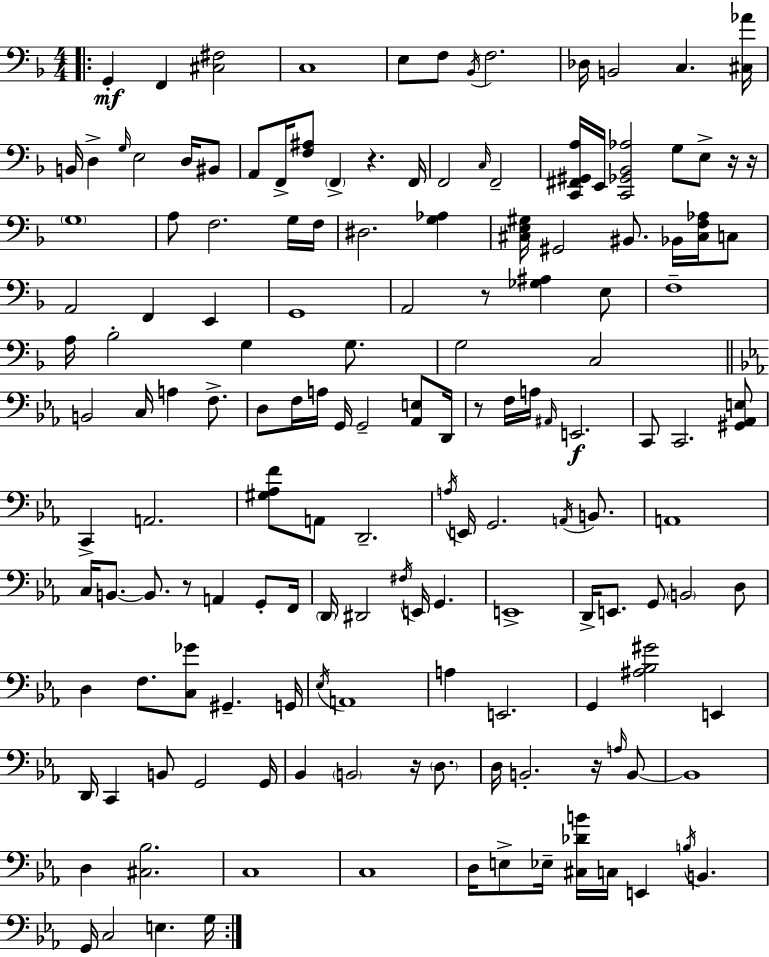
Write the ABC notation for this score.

X:1
T:
M:4/4
L:1/8
K:F clef=bass
|: !mf!.G,,2 F,,2 [^C,^F,]4 | C,8 | E, F, {/B,,/2} F,6 | _D,/2 =B,,4 C,3 [^C,_A]/2 |
=B,,/2 !accent!D,2 {G,/2} E,4 D,/2 ^B,, | A,, !accent!F,,/2 [F,^A,] !accent!F,,2 z3 F,,/2 | F,,4 {C,/2} !tenuto!F,,4 | [C,,^F,,^G,,A,]/2 E,,/2 [C,,_G,,B,,_A,]4 =G, !accent!E, z/2 z/2 |
G,8 | A, F,6 G,/2 F,/2 | ^D,6 [G,_A,]2 | [^C,E,^G,]/2 ^G,,4 ^B,,3/2 _B,,/2 [^C,F,_A,]/2 =C, |
A,,4 F,,2 E,,2 | G,,8 | A,,4 z [_G,^A,]2 E, | !tenuto!F,8 |
A,/2 .B,4 G,2 G,3/2 | G,4 C,4 ||
K:Cm clef=bass
=B,,4 C,/2 =A,2 !accent!F,3/2 | D, F,/2 =A,/2 G,,/2 !tenuto!G,,4 [_A,,=E,] D,,/2 | z F,/2 =A,/2 {^A,,/2} !f!=E,,6 | C,, C,,6 [^G,,A,,=E,] |
!accent!C,,2 =A,,6 | [^G,A,F] =A,, !tenuto!D,,6 | {/=A,/2} =E,,/2 G,,6 {/=A,,/2} =B,,3/2 | =A,,8 |
C,/2 =B,,3/2- =B,,3/2 z =A,,2 .G,, F,,/2 | D,,/2 ^D,,4 {/^F,/2} =E,,/2 G,,3 | !accent!=E,,8 | !accent!D,,/2 =E,,3/2 G,, =B,,4 D, |
D,2 F,3/2 [C,_G] !tenuto!^G,,3 =G,,/2 | {/E,/2} =A,,8 | =A,2 =E,,6 | G,,2 [^A,B,^G]4 =E,,2 |
D,,/2 C,,2 =B,, G,,4 G,,/2 | B,,2 =B,,4 z/2 D,3/2 | D,/2 .=B,,6 z/2 {=A,/2} =B,,- | =B,,8 |
D,2 [^C,B,]6 | C,8 | C,8 | D,/2 !accent!=E, !tenuto!_E,/2 [^C,_D=B]/2 =C,/2 =E,,2 {/=B,/2} =B,,3 |
G,,/2 C,4 =E,3 G,/2 :|